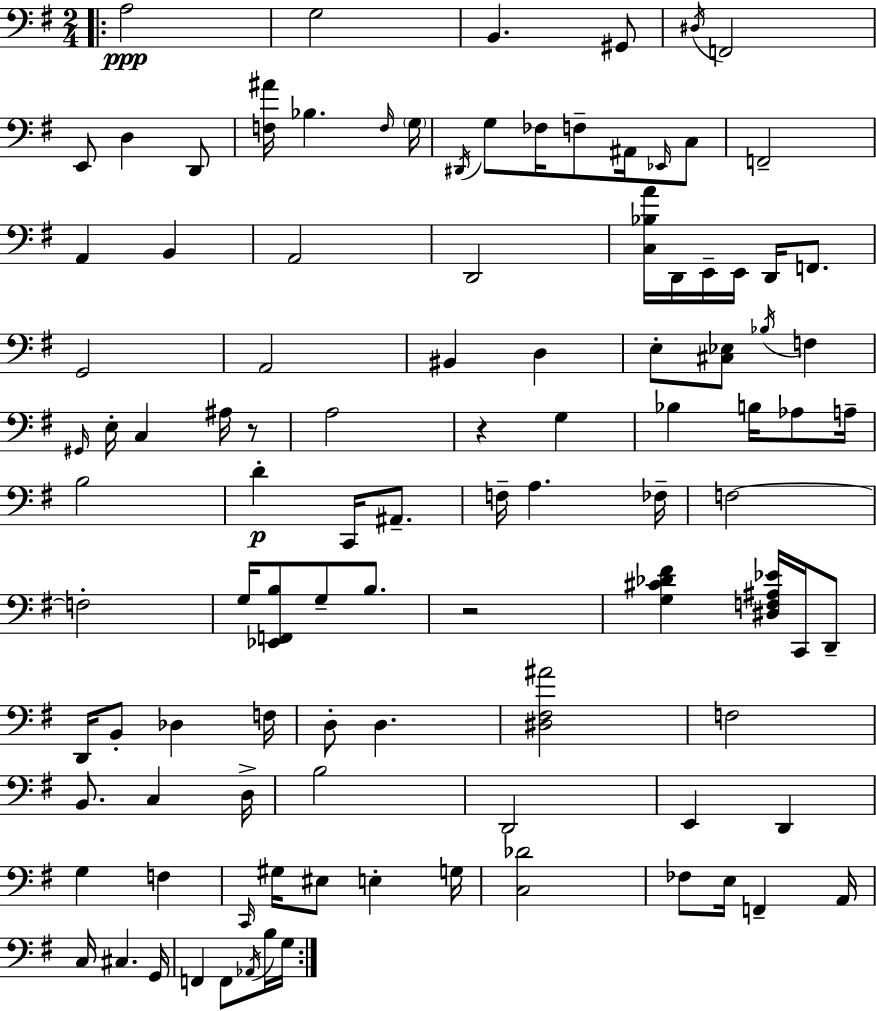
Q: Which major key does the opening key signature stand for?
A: G major